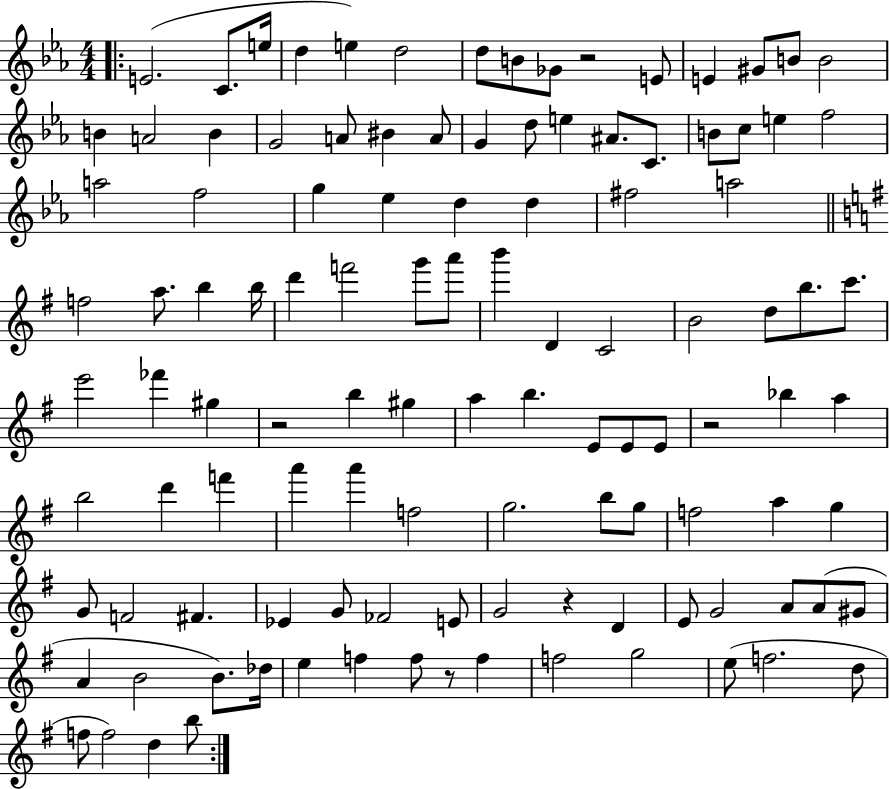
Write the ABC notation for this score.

X:1
T:
M:4/4
L:1/8
K:Eb
|: (=E6 C3/2 =e/2 | d2 =e2) d4 | d =B _G z4 =E | =E2 ^G =B =B4 |
=B2 =A4 =B2 | G4 =A ^B2 =A | G2 d =e2 ^A3/2 C3/2 | =B c =e2 f4 |
=a4 f4 | g2 e2 d2 d2 | ^f4 =a4 ||
K:Em
=f4 a3/2 b2 b/2 | d'2 =f'4 g' a' | b'2 D2 C4 | B4 d b3/2 c'3/2 |
e'4 _f'2 ^g2 | z4 b2 ^g2 | a2 b3 E E E | z4 _b2 a2 |
b4 d'2 =f'2 | a'2 a'2 =f4 | g6 b g | =f4 a2 g2 |
G =F4 ^F3 | _E2 G _F4 =E | G4 z2 D2 | E G4 A (A ^G |
A2 B4 B3/2) _d/2 | e2 =f2 =f z =f2 | =f4 g4 | (e =f6 d |
=f =f4) d2 b :|